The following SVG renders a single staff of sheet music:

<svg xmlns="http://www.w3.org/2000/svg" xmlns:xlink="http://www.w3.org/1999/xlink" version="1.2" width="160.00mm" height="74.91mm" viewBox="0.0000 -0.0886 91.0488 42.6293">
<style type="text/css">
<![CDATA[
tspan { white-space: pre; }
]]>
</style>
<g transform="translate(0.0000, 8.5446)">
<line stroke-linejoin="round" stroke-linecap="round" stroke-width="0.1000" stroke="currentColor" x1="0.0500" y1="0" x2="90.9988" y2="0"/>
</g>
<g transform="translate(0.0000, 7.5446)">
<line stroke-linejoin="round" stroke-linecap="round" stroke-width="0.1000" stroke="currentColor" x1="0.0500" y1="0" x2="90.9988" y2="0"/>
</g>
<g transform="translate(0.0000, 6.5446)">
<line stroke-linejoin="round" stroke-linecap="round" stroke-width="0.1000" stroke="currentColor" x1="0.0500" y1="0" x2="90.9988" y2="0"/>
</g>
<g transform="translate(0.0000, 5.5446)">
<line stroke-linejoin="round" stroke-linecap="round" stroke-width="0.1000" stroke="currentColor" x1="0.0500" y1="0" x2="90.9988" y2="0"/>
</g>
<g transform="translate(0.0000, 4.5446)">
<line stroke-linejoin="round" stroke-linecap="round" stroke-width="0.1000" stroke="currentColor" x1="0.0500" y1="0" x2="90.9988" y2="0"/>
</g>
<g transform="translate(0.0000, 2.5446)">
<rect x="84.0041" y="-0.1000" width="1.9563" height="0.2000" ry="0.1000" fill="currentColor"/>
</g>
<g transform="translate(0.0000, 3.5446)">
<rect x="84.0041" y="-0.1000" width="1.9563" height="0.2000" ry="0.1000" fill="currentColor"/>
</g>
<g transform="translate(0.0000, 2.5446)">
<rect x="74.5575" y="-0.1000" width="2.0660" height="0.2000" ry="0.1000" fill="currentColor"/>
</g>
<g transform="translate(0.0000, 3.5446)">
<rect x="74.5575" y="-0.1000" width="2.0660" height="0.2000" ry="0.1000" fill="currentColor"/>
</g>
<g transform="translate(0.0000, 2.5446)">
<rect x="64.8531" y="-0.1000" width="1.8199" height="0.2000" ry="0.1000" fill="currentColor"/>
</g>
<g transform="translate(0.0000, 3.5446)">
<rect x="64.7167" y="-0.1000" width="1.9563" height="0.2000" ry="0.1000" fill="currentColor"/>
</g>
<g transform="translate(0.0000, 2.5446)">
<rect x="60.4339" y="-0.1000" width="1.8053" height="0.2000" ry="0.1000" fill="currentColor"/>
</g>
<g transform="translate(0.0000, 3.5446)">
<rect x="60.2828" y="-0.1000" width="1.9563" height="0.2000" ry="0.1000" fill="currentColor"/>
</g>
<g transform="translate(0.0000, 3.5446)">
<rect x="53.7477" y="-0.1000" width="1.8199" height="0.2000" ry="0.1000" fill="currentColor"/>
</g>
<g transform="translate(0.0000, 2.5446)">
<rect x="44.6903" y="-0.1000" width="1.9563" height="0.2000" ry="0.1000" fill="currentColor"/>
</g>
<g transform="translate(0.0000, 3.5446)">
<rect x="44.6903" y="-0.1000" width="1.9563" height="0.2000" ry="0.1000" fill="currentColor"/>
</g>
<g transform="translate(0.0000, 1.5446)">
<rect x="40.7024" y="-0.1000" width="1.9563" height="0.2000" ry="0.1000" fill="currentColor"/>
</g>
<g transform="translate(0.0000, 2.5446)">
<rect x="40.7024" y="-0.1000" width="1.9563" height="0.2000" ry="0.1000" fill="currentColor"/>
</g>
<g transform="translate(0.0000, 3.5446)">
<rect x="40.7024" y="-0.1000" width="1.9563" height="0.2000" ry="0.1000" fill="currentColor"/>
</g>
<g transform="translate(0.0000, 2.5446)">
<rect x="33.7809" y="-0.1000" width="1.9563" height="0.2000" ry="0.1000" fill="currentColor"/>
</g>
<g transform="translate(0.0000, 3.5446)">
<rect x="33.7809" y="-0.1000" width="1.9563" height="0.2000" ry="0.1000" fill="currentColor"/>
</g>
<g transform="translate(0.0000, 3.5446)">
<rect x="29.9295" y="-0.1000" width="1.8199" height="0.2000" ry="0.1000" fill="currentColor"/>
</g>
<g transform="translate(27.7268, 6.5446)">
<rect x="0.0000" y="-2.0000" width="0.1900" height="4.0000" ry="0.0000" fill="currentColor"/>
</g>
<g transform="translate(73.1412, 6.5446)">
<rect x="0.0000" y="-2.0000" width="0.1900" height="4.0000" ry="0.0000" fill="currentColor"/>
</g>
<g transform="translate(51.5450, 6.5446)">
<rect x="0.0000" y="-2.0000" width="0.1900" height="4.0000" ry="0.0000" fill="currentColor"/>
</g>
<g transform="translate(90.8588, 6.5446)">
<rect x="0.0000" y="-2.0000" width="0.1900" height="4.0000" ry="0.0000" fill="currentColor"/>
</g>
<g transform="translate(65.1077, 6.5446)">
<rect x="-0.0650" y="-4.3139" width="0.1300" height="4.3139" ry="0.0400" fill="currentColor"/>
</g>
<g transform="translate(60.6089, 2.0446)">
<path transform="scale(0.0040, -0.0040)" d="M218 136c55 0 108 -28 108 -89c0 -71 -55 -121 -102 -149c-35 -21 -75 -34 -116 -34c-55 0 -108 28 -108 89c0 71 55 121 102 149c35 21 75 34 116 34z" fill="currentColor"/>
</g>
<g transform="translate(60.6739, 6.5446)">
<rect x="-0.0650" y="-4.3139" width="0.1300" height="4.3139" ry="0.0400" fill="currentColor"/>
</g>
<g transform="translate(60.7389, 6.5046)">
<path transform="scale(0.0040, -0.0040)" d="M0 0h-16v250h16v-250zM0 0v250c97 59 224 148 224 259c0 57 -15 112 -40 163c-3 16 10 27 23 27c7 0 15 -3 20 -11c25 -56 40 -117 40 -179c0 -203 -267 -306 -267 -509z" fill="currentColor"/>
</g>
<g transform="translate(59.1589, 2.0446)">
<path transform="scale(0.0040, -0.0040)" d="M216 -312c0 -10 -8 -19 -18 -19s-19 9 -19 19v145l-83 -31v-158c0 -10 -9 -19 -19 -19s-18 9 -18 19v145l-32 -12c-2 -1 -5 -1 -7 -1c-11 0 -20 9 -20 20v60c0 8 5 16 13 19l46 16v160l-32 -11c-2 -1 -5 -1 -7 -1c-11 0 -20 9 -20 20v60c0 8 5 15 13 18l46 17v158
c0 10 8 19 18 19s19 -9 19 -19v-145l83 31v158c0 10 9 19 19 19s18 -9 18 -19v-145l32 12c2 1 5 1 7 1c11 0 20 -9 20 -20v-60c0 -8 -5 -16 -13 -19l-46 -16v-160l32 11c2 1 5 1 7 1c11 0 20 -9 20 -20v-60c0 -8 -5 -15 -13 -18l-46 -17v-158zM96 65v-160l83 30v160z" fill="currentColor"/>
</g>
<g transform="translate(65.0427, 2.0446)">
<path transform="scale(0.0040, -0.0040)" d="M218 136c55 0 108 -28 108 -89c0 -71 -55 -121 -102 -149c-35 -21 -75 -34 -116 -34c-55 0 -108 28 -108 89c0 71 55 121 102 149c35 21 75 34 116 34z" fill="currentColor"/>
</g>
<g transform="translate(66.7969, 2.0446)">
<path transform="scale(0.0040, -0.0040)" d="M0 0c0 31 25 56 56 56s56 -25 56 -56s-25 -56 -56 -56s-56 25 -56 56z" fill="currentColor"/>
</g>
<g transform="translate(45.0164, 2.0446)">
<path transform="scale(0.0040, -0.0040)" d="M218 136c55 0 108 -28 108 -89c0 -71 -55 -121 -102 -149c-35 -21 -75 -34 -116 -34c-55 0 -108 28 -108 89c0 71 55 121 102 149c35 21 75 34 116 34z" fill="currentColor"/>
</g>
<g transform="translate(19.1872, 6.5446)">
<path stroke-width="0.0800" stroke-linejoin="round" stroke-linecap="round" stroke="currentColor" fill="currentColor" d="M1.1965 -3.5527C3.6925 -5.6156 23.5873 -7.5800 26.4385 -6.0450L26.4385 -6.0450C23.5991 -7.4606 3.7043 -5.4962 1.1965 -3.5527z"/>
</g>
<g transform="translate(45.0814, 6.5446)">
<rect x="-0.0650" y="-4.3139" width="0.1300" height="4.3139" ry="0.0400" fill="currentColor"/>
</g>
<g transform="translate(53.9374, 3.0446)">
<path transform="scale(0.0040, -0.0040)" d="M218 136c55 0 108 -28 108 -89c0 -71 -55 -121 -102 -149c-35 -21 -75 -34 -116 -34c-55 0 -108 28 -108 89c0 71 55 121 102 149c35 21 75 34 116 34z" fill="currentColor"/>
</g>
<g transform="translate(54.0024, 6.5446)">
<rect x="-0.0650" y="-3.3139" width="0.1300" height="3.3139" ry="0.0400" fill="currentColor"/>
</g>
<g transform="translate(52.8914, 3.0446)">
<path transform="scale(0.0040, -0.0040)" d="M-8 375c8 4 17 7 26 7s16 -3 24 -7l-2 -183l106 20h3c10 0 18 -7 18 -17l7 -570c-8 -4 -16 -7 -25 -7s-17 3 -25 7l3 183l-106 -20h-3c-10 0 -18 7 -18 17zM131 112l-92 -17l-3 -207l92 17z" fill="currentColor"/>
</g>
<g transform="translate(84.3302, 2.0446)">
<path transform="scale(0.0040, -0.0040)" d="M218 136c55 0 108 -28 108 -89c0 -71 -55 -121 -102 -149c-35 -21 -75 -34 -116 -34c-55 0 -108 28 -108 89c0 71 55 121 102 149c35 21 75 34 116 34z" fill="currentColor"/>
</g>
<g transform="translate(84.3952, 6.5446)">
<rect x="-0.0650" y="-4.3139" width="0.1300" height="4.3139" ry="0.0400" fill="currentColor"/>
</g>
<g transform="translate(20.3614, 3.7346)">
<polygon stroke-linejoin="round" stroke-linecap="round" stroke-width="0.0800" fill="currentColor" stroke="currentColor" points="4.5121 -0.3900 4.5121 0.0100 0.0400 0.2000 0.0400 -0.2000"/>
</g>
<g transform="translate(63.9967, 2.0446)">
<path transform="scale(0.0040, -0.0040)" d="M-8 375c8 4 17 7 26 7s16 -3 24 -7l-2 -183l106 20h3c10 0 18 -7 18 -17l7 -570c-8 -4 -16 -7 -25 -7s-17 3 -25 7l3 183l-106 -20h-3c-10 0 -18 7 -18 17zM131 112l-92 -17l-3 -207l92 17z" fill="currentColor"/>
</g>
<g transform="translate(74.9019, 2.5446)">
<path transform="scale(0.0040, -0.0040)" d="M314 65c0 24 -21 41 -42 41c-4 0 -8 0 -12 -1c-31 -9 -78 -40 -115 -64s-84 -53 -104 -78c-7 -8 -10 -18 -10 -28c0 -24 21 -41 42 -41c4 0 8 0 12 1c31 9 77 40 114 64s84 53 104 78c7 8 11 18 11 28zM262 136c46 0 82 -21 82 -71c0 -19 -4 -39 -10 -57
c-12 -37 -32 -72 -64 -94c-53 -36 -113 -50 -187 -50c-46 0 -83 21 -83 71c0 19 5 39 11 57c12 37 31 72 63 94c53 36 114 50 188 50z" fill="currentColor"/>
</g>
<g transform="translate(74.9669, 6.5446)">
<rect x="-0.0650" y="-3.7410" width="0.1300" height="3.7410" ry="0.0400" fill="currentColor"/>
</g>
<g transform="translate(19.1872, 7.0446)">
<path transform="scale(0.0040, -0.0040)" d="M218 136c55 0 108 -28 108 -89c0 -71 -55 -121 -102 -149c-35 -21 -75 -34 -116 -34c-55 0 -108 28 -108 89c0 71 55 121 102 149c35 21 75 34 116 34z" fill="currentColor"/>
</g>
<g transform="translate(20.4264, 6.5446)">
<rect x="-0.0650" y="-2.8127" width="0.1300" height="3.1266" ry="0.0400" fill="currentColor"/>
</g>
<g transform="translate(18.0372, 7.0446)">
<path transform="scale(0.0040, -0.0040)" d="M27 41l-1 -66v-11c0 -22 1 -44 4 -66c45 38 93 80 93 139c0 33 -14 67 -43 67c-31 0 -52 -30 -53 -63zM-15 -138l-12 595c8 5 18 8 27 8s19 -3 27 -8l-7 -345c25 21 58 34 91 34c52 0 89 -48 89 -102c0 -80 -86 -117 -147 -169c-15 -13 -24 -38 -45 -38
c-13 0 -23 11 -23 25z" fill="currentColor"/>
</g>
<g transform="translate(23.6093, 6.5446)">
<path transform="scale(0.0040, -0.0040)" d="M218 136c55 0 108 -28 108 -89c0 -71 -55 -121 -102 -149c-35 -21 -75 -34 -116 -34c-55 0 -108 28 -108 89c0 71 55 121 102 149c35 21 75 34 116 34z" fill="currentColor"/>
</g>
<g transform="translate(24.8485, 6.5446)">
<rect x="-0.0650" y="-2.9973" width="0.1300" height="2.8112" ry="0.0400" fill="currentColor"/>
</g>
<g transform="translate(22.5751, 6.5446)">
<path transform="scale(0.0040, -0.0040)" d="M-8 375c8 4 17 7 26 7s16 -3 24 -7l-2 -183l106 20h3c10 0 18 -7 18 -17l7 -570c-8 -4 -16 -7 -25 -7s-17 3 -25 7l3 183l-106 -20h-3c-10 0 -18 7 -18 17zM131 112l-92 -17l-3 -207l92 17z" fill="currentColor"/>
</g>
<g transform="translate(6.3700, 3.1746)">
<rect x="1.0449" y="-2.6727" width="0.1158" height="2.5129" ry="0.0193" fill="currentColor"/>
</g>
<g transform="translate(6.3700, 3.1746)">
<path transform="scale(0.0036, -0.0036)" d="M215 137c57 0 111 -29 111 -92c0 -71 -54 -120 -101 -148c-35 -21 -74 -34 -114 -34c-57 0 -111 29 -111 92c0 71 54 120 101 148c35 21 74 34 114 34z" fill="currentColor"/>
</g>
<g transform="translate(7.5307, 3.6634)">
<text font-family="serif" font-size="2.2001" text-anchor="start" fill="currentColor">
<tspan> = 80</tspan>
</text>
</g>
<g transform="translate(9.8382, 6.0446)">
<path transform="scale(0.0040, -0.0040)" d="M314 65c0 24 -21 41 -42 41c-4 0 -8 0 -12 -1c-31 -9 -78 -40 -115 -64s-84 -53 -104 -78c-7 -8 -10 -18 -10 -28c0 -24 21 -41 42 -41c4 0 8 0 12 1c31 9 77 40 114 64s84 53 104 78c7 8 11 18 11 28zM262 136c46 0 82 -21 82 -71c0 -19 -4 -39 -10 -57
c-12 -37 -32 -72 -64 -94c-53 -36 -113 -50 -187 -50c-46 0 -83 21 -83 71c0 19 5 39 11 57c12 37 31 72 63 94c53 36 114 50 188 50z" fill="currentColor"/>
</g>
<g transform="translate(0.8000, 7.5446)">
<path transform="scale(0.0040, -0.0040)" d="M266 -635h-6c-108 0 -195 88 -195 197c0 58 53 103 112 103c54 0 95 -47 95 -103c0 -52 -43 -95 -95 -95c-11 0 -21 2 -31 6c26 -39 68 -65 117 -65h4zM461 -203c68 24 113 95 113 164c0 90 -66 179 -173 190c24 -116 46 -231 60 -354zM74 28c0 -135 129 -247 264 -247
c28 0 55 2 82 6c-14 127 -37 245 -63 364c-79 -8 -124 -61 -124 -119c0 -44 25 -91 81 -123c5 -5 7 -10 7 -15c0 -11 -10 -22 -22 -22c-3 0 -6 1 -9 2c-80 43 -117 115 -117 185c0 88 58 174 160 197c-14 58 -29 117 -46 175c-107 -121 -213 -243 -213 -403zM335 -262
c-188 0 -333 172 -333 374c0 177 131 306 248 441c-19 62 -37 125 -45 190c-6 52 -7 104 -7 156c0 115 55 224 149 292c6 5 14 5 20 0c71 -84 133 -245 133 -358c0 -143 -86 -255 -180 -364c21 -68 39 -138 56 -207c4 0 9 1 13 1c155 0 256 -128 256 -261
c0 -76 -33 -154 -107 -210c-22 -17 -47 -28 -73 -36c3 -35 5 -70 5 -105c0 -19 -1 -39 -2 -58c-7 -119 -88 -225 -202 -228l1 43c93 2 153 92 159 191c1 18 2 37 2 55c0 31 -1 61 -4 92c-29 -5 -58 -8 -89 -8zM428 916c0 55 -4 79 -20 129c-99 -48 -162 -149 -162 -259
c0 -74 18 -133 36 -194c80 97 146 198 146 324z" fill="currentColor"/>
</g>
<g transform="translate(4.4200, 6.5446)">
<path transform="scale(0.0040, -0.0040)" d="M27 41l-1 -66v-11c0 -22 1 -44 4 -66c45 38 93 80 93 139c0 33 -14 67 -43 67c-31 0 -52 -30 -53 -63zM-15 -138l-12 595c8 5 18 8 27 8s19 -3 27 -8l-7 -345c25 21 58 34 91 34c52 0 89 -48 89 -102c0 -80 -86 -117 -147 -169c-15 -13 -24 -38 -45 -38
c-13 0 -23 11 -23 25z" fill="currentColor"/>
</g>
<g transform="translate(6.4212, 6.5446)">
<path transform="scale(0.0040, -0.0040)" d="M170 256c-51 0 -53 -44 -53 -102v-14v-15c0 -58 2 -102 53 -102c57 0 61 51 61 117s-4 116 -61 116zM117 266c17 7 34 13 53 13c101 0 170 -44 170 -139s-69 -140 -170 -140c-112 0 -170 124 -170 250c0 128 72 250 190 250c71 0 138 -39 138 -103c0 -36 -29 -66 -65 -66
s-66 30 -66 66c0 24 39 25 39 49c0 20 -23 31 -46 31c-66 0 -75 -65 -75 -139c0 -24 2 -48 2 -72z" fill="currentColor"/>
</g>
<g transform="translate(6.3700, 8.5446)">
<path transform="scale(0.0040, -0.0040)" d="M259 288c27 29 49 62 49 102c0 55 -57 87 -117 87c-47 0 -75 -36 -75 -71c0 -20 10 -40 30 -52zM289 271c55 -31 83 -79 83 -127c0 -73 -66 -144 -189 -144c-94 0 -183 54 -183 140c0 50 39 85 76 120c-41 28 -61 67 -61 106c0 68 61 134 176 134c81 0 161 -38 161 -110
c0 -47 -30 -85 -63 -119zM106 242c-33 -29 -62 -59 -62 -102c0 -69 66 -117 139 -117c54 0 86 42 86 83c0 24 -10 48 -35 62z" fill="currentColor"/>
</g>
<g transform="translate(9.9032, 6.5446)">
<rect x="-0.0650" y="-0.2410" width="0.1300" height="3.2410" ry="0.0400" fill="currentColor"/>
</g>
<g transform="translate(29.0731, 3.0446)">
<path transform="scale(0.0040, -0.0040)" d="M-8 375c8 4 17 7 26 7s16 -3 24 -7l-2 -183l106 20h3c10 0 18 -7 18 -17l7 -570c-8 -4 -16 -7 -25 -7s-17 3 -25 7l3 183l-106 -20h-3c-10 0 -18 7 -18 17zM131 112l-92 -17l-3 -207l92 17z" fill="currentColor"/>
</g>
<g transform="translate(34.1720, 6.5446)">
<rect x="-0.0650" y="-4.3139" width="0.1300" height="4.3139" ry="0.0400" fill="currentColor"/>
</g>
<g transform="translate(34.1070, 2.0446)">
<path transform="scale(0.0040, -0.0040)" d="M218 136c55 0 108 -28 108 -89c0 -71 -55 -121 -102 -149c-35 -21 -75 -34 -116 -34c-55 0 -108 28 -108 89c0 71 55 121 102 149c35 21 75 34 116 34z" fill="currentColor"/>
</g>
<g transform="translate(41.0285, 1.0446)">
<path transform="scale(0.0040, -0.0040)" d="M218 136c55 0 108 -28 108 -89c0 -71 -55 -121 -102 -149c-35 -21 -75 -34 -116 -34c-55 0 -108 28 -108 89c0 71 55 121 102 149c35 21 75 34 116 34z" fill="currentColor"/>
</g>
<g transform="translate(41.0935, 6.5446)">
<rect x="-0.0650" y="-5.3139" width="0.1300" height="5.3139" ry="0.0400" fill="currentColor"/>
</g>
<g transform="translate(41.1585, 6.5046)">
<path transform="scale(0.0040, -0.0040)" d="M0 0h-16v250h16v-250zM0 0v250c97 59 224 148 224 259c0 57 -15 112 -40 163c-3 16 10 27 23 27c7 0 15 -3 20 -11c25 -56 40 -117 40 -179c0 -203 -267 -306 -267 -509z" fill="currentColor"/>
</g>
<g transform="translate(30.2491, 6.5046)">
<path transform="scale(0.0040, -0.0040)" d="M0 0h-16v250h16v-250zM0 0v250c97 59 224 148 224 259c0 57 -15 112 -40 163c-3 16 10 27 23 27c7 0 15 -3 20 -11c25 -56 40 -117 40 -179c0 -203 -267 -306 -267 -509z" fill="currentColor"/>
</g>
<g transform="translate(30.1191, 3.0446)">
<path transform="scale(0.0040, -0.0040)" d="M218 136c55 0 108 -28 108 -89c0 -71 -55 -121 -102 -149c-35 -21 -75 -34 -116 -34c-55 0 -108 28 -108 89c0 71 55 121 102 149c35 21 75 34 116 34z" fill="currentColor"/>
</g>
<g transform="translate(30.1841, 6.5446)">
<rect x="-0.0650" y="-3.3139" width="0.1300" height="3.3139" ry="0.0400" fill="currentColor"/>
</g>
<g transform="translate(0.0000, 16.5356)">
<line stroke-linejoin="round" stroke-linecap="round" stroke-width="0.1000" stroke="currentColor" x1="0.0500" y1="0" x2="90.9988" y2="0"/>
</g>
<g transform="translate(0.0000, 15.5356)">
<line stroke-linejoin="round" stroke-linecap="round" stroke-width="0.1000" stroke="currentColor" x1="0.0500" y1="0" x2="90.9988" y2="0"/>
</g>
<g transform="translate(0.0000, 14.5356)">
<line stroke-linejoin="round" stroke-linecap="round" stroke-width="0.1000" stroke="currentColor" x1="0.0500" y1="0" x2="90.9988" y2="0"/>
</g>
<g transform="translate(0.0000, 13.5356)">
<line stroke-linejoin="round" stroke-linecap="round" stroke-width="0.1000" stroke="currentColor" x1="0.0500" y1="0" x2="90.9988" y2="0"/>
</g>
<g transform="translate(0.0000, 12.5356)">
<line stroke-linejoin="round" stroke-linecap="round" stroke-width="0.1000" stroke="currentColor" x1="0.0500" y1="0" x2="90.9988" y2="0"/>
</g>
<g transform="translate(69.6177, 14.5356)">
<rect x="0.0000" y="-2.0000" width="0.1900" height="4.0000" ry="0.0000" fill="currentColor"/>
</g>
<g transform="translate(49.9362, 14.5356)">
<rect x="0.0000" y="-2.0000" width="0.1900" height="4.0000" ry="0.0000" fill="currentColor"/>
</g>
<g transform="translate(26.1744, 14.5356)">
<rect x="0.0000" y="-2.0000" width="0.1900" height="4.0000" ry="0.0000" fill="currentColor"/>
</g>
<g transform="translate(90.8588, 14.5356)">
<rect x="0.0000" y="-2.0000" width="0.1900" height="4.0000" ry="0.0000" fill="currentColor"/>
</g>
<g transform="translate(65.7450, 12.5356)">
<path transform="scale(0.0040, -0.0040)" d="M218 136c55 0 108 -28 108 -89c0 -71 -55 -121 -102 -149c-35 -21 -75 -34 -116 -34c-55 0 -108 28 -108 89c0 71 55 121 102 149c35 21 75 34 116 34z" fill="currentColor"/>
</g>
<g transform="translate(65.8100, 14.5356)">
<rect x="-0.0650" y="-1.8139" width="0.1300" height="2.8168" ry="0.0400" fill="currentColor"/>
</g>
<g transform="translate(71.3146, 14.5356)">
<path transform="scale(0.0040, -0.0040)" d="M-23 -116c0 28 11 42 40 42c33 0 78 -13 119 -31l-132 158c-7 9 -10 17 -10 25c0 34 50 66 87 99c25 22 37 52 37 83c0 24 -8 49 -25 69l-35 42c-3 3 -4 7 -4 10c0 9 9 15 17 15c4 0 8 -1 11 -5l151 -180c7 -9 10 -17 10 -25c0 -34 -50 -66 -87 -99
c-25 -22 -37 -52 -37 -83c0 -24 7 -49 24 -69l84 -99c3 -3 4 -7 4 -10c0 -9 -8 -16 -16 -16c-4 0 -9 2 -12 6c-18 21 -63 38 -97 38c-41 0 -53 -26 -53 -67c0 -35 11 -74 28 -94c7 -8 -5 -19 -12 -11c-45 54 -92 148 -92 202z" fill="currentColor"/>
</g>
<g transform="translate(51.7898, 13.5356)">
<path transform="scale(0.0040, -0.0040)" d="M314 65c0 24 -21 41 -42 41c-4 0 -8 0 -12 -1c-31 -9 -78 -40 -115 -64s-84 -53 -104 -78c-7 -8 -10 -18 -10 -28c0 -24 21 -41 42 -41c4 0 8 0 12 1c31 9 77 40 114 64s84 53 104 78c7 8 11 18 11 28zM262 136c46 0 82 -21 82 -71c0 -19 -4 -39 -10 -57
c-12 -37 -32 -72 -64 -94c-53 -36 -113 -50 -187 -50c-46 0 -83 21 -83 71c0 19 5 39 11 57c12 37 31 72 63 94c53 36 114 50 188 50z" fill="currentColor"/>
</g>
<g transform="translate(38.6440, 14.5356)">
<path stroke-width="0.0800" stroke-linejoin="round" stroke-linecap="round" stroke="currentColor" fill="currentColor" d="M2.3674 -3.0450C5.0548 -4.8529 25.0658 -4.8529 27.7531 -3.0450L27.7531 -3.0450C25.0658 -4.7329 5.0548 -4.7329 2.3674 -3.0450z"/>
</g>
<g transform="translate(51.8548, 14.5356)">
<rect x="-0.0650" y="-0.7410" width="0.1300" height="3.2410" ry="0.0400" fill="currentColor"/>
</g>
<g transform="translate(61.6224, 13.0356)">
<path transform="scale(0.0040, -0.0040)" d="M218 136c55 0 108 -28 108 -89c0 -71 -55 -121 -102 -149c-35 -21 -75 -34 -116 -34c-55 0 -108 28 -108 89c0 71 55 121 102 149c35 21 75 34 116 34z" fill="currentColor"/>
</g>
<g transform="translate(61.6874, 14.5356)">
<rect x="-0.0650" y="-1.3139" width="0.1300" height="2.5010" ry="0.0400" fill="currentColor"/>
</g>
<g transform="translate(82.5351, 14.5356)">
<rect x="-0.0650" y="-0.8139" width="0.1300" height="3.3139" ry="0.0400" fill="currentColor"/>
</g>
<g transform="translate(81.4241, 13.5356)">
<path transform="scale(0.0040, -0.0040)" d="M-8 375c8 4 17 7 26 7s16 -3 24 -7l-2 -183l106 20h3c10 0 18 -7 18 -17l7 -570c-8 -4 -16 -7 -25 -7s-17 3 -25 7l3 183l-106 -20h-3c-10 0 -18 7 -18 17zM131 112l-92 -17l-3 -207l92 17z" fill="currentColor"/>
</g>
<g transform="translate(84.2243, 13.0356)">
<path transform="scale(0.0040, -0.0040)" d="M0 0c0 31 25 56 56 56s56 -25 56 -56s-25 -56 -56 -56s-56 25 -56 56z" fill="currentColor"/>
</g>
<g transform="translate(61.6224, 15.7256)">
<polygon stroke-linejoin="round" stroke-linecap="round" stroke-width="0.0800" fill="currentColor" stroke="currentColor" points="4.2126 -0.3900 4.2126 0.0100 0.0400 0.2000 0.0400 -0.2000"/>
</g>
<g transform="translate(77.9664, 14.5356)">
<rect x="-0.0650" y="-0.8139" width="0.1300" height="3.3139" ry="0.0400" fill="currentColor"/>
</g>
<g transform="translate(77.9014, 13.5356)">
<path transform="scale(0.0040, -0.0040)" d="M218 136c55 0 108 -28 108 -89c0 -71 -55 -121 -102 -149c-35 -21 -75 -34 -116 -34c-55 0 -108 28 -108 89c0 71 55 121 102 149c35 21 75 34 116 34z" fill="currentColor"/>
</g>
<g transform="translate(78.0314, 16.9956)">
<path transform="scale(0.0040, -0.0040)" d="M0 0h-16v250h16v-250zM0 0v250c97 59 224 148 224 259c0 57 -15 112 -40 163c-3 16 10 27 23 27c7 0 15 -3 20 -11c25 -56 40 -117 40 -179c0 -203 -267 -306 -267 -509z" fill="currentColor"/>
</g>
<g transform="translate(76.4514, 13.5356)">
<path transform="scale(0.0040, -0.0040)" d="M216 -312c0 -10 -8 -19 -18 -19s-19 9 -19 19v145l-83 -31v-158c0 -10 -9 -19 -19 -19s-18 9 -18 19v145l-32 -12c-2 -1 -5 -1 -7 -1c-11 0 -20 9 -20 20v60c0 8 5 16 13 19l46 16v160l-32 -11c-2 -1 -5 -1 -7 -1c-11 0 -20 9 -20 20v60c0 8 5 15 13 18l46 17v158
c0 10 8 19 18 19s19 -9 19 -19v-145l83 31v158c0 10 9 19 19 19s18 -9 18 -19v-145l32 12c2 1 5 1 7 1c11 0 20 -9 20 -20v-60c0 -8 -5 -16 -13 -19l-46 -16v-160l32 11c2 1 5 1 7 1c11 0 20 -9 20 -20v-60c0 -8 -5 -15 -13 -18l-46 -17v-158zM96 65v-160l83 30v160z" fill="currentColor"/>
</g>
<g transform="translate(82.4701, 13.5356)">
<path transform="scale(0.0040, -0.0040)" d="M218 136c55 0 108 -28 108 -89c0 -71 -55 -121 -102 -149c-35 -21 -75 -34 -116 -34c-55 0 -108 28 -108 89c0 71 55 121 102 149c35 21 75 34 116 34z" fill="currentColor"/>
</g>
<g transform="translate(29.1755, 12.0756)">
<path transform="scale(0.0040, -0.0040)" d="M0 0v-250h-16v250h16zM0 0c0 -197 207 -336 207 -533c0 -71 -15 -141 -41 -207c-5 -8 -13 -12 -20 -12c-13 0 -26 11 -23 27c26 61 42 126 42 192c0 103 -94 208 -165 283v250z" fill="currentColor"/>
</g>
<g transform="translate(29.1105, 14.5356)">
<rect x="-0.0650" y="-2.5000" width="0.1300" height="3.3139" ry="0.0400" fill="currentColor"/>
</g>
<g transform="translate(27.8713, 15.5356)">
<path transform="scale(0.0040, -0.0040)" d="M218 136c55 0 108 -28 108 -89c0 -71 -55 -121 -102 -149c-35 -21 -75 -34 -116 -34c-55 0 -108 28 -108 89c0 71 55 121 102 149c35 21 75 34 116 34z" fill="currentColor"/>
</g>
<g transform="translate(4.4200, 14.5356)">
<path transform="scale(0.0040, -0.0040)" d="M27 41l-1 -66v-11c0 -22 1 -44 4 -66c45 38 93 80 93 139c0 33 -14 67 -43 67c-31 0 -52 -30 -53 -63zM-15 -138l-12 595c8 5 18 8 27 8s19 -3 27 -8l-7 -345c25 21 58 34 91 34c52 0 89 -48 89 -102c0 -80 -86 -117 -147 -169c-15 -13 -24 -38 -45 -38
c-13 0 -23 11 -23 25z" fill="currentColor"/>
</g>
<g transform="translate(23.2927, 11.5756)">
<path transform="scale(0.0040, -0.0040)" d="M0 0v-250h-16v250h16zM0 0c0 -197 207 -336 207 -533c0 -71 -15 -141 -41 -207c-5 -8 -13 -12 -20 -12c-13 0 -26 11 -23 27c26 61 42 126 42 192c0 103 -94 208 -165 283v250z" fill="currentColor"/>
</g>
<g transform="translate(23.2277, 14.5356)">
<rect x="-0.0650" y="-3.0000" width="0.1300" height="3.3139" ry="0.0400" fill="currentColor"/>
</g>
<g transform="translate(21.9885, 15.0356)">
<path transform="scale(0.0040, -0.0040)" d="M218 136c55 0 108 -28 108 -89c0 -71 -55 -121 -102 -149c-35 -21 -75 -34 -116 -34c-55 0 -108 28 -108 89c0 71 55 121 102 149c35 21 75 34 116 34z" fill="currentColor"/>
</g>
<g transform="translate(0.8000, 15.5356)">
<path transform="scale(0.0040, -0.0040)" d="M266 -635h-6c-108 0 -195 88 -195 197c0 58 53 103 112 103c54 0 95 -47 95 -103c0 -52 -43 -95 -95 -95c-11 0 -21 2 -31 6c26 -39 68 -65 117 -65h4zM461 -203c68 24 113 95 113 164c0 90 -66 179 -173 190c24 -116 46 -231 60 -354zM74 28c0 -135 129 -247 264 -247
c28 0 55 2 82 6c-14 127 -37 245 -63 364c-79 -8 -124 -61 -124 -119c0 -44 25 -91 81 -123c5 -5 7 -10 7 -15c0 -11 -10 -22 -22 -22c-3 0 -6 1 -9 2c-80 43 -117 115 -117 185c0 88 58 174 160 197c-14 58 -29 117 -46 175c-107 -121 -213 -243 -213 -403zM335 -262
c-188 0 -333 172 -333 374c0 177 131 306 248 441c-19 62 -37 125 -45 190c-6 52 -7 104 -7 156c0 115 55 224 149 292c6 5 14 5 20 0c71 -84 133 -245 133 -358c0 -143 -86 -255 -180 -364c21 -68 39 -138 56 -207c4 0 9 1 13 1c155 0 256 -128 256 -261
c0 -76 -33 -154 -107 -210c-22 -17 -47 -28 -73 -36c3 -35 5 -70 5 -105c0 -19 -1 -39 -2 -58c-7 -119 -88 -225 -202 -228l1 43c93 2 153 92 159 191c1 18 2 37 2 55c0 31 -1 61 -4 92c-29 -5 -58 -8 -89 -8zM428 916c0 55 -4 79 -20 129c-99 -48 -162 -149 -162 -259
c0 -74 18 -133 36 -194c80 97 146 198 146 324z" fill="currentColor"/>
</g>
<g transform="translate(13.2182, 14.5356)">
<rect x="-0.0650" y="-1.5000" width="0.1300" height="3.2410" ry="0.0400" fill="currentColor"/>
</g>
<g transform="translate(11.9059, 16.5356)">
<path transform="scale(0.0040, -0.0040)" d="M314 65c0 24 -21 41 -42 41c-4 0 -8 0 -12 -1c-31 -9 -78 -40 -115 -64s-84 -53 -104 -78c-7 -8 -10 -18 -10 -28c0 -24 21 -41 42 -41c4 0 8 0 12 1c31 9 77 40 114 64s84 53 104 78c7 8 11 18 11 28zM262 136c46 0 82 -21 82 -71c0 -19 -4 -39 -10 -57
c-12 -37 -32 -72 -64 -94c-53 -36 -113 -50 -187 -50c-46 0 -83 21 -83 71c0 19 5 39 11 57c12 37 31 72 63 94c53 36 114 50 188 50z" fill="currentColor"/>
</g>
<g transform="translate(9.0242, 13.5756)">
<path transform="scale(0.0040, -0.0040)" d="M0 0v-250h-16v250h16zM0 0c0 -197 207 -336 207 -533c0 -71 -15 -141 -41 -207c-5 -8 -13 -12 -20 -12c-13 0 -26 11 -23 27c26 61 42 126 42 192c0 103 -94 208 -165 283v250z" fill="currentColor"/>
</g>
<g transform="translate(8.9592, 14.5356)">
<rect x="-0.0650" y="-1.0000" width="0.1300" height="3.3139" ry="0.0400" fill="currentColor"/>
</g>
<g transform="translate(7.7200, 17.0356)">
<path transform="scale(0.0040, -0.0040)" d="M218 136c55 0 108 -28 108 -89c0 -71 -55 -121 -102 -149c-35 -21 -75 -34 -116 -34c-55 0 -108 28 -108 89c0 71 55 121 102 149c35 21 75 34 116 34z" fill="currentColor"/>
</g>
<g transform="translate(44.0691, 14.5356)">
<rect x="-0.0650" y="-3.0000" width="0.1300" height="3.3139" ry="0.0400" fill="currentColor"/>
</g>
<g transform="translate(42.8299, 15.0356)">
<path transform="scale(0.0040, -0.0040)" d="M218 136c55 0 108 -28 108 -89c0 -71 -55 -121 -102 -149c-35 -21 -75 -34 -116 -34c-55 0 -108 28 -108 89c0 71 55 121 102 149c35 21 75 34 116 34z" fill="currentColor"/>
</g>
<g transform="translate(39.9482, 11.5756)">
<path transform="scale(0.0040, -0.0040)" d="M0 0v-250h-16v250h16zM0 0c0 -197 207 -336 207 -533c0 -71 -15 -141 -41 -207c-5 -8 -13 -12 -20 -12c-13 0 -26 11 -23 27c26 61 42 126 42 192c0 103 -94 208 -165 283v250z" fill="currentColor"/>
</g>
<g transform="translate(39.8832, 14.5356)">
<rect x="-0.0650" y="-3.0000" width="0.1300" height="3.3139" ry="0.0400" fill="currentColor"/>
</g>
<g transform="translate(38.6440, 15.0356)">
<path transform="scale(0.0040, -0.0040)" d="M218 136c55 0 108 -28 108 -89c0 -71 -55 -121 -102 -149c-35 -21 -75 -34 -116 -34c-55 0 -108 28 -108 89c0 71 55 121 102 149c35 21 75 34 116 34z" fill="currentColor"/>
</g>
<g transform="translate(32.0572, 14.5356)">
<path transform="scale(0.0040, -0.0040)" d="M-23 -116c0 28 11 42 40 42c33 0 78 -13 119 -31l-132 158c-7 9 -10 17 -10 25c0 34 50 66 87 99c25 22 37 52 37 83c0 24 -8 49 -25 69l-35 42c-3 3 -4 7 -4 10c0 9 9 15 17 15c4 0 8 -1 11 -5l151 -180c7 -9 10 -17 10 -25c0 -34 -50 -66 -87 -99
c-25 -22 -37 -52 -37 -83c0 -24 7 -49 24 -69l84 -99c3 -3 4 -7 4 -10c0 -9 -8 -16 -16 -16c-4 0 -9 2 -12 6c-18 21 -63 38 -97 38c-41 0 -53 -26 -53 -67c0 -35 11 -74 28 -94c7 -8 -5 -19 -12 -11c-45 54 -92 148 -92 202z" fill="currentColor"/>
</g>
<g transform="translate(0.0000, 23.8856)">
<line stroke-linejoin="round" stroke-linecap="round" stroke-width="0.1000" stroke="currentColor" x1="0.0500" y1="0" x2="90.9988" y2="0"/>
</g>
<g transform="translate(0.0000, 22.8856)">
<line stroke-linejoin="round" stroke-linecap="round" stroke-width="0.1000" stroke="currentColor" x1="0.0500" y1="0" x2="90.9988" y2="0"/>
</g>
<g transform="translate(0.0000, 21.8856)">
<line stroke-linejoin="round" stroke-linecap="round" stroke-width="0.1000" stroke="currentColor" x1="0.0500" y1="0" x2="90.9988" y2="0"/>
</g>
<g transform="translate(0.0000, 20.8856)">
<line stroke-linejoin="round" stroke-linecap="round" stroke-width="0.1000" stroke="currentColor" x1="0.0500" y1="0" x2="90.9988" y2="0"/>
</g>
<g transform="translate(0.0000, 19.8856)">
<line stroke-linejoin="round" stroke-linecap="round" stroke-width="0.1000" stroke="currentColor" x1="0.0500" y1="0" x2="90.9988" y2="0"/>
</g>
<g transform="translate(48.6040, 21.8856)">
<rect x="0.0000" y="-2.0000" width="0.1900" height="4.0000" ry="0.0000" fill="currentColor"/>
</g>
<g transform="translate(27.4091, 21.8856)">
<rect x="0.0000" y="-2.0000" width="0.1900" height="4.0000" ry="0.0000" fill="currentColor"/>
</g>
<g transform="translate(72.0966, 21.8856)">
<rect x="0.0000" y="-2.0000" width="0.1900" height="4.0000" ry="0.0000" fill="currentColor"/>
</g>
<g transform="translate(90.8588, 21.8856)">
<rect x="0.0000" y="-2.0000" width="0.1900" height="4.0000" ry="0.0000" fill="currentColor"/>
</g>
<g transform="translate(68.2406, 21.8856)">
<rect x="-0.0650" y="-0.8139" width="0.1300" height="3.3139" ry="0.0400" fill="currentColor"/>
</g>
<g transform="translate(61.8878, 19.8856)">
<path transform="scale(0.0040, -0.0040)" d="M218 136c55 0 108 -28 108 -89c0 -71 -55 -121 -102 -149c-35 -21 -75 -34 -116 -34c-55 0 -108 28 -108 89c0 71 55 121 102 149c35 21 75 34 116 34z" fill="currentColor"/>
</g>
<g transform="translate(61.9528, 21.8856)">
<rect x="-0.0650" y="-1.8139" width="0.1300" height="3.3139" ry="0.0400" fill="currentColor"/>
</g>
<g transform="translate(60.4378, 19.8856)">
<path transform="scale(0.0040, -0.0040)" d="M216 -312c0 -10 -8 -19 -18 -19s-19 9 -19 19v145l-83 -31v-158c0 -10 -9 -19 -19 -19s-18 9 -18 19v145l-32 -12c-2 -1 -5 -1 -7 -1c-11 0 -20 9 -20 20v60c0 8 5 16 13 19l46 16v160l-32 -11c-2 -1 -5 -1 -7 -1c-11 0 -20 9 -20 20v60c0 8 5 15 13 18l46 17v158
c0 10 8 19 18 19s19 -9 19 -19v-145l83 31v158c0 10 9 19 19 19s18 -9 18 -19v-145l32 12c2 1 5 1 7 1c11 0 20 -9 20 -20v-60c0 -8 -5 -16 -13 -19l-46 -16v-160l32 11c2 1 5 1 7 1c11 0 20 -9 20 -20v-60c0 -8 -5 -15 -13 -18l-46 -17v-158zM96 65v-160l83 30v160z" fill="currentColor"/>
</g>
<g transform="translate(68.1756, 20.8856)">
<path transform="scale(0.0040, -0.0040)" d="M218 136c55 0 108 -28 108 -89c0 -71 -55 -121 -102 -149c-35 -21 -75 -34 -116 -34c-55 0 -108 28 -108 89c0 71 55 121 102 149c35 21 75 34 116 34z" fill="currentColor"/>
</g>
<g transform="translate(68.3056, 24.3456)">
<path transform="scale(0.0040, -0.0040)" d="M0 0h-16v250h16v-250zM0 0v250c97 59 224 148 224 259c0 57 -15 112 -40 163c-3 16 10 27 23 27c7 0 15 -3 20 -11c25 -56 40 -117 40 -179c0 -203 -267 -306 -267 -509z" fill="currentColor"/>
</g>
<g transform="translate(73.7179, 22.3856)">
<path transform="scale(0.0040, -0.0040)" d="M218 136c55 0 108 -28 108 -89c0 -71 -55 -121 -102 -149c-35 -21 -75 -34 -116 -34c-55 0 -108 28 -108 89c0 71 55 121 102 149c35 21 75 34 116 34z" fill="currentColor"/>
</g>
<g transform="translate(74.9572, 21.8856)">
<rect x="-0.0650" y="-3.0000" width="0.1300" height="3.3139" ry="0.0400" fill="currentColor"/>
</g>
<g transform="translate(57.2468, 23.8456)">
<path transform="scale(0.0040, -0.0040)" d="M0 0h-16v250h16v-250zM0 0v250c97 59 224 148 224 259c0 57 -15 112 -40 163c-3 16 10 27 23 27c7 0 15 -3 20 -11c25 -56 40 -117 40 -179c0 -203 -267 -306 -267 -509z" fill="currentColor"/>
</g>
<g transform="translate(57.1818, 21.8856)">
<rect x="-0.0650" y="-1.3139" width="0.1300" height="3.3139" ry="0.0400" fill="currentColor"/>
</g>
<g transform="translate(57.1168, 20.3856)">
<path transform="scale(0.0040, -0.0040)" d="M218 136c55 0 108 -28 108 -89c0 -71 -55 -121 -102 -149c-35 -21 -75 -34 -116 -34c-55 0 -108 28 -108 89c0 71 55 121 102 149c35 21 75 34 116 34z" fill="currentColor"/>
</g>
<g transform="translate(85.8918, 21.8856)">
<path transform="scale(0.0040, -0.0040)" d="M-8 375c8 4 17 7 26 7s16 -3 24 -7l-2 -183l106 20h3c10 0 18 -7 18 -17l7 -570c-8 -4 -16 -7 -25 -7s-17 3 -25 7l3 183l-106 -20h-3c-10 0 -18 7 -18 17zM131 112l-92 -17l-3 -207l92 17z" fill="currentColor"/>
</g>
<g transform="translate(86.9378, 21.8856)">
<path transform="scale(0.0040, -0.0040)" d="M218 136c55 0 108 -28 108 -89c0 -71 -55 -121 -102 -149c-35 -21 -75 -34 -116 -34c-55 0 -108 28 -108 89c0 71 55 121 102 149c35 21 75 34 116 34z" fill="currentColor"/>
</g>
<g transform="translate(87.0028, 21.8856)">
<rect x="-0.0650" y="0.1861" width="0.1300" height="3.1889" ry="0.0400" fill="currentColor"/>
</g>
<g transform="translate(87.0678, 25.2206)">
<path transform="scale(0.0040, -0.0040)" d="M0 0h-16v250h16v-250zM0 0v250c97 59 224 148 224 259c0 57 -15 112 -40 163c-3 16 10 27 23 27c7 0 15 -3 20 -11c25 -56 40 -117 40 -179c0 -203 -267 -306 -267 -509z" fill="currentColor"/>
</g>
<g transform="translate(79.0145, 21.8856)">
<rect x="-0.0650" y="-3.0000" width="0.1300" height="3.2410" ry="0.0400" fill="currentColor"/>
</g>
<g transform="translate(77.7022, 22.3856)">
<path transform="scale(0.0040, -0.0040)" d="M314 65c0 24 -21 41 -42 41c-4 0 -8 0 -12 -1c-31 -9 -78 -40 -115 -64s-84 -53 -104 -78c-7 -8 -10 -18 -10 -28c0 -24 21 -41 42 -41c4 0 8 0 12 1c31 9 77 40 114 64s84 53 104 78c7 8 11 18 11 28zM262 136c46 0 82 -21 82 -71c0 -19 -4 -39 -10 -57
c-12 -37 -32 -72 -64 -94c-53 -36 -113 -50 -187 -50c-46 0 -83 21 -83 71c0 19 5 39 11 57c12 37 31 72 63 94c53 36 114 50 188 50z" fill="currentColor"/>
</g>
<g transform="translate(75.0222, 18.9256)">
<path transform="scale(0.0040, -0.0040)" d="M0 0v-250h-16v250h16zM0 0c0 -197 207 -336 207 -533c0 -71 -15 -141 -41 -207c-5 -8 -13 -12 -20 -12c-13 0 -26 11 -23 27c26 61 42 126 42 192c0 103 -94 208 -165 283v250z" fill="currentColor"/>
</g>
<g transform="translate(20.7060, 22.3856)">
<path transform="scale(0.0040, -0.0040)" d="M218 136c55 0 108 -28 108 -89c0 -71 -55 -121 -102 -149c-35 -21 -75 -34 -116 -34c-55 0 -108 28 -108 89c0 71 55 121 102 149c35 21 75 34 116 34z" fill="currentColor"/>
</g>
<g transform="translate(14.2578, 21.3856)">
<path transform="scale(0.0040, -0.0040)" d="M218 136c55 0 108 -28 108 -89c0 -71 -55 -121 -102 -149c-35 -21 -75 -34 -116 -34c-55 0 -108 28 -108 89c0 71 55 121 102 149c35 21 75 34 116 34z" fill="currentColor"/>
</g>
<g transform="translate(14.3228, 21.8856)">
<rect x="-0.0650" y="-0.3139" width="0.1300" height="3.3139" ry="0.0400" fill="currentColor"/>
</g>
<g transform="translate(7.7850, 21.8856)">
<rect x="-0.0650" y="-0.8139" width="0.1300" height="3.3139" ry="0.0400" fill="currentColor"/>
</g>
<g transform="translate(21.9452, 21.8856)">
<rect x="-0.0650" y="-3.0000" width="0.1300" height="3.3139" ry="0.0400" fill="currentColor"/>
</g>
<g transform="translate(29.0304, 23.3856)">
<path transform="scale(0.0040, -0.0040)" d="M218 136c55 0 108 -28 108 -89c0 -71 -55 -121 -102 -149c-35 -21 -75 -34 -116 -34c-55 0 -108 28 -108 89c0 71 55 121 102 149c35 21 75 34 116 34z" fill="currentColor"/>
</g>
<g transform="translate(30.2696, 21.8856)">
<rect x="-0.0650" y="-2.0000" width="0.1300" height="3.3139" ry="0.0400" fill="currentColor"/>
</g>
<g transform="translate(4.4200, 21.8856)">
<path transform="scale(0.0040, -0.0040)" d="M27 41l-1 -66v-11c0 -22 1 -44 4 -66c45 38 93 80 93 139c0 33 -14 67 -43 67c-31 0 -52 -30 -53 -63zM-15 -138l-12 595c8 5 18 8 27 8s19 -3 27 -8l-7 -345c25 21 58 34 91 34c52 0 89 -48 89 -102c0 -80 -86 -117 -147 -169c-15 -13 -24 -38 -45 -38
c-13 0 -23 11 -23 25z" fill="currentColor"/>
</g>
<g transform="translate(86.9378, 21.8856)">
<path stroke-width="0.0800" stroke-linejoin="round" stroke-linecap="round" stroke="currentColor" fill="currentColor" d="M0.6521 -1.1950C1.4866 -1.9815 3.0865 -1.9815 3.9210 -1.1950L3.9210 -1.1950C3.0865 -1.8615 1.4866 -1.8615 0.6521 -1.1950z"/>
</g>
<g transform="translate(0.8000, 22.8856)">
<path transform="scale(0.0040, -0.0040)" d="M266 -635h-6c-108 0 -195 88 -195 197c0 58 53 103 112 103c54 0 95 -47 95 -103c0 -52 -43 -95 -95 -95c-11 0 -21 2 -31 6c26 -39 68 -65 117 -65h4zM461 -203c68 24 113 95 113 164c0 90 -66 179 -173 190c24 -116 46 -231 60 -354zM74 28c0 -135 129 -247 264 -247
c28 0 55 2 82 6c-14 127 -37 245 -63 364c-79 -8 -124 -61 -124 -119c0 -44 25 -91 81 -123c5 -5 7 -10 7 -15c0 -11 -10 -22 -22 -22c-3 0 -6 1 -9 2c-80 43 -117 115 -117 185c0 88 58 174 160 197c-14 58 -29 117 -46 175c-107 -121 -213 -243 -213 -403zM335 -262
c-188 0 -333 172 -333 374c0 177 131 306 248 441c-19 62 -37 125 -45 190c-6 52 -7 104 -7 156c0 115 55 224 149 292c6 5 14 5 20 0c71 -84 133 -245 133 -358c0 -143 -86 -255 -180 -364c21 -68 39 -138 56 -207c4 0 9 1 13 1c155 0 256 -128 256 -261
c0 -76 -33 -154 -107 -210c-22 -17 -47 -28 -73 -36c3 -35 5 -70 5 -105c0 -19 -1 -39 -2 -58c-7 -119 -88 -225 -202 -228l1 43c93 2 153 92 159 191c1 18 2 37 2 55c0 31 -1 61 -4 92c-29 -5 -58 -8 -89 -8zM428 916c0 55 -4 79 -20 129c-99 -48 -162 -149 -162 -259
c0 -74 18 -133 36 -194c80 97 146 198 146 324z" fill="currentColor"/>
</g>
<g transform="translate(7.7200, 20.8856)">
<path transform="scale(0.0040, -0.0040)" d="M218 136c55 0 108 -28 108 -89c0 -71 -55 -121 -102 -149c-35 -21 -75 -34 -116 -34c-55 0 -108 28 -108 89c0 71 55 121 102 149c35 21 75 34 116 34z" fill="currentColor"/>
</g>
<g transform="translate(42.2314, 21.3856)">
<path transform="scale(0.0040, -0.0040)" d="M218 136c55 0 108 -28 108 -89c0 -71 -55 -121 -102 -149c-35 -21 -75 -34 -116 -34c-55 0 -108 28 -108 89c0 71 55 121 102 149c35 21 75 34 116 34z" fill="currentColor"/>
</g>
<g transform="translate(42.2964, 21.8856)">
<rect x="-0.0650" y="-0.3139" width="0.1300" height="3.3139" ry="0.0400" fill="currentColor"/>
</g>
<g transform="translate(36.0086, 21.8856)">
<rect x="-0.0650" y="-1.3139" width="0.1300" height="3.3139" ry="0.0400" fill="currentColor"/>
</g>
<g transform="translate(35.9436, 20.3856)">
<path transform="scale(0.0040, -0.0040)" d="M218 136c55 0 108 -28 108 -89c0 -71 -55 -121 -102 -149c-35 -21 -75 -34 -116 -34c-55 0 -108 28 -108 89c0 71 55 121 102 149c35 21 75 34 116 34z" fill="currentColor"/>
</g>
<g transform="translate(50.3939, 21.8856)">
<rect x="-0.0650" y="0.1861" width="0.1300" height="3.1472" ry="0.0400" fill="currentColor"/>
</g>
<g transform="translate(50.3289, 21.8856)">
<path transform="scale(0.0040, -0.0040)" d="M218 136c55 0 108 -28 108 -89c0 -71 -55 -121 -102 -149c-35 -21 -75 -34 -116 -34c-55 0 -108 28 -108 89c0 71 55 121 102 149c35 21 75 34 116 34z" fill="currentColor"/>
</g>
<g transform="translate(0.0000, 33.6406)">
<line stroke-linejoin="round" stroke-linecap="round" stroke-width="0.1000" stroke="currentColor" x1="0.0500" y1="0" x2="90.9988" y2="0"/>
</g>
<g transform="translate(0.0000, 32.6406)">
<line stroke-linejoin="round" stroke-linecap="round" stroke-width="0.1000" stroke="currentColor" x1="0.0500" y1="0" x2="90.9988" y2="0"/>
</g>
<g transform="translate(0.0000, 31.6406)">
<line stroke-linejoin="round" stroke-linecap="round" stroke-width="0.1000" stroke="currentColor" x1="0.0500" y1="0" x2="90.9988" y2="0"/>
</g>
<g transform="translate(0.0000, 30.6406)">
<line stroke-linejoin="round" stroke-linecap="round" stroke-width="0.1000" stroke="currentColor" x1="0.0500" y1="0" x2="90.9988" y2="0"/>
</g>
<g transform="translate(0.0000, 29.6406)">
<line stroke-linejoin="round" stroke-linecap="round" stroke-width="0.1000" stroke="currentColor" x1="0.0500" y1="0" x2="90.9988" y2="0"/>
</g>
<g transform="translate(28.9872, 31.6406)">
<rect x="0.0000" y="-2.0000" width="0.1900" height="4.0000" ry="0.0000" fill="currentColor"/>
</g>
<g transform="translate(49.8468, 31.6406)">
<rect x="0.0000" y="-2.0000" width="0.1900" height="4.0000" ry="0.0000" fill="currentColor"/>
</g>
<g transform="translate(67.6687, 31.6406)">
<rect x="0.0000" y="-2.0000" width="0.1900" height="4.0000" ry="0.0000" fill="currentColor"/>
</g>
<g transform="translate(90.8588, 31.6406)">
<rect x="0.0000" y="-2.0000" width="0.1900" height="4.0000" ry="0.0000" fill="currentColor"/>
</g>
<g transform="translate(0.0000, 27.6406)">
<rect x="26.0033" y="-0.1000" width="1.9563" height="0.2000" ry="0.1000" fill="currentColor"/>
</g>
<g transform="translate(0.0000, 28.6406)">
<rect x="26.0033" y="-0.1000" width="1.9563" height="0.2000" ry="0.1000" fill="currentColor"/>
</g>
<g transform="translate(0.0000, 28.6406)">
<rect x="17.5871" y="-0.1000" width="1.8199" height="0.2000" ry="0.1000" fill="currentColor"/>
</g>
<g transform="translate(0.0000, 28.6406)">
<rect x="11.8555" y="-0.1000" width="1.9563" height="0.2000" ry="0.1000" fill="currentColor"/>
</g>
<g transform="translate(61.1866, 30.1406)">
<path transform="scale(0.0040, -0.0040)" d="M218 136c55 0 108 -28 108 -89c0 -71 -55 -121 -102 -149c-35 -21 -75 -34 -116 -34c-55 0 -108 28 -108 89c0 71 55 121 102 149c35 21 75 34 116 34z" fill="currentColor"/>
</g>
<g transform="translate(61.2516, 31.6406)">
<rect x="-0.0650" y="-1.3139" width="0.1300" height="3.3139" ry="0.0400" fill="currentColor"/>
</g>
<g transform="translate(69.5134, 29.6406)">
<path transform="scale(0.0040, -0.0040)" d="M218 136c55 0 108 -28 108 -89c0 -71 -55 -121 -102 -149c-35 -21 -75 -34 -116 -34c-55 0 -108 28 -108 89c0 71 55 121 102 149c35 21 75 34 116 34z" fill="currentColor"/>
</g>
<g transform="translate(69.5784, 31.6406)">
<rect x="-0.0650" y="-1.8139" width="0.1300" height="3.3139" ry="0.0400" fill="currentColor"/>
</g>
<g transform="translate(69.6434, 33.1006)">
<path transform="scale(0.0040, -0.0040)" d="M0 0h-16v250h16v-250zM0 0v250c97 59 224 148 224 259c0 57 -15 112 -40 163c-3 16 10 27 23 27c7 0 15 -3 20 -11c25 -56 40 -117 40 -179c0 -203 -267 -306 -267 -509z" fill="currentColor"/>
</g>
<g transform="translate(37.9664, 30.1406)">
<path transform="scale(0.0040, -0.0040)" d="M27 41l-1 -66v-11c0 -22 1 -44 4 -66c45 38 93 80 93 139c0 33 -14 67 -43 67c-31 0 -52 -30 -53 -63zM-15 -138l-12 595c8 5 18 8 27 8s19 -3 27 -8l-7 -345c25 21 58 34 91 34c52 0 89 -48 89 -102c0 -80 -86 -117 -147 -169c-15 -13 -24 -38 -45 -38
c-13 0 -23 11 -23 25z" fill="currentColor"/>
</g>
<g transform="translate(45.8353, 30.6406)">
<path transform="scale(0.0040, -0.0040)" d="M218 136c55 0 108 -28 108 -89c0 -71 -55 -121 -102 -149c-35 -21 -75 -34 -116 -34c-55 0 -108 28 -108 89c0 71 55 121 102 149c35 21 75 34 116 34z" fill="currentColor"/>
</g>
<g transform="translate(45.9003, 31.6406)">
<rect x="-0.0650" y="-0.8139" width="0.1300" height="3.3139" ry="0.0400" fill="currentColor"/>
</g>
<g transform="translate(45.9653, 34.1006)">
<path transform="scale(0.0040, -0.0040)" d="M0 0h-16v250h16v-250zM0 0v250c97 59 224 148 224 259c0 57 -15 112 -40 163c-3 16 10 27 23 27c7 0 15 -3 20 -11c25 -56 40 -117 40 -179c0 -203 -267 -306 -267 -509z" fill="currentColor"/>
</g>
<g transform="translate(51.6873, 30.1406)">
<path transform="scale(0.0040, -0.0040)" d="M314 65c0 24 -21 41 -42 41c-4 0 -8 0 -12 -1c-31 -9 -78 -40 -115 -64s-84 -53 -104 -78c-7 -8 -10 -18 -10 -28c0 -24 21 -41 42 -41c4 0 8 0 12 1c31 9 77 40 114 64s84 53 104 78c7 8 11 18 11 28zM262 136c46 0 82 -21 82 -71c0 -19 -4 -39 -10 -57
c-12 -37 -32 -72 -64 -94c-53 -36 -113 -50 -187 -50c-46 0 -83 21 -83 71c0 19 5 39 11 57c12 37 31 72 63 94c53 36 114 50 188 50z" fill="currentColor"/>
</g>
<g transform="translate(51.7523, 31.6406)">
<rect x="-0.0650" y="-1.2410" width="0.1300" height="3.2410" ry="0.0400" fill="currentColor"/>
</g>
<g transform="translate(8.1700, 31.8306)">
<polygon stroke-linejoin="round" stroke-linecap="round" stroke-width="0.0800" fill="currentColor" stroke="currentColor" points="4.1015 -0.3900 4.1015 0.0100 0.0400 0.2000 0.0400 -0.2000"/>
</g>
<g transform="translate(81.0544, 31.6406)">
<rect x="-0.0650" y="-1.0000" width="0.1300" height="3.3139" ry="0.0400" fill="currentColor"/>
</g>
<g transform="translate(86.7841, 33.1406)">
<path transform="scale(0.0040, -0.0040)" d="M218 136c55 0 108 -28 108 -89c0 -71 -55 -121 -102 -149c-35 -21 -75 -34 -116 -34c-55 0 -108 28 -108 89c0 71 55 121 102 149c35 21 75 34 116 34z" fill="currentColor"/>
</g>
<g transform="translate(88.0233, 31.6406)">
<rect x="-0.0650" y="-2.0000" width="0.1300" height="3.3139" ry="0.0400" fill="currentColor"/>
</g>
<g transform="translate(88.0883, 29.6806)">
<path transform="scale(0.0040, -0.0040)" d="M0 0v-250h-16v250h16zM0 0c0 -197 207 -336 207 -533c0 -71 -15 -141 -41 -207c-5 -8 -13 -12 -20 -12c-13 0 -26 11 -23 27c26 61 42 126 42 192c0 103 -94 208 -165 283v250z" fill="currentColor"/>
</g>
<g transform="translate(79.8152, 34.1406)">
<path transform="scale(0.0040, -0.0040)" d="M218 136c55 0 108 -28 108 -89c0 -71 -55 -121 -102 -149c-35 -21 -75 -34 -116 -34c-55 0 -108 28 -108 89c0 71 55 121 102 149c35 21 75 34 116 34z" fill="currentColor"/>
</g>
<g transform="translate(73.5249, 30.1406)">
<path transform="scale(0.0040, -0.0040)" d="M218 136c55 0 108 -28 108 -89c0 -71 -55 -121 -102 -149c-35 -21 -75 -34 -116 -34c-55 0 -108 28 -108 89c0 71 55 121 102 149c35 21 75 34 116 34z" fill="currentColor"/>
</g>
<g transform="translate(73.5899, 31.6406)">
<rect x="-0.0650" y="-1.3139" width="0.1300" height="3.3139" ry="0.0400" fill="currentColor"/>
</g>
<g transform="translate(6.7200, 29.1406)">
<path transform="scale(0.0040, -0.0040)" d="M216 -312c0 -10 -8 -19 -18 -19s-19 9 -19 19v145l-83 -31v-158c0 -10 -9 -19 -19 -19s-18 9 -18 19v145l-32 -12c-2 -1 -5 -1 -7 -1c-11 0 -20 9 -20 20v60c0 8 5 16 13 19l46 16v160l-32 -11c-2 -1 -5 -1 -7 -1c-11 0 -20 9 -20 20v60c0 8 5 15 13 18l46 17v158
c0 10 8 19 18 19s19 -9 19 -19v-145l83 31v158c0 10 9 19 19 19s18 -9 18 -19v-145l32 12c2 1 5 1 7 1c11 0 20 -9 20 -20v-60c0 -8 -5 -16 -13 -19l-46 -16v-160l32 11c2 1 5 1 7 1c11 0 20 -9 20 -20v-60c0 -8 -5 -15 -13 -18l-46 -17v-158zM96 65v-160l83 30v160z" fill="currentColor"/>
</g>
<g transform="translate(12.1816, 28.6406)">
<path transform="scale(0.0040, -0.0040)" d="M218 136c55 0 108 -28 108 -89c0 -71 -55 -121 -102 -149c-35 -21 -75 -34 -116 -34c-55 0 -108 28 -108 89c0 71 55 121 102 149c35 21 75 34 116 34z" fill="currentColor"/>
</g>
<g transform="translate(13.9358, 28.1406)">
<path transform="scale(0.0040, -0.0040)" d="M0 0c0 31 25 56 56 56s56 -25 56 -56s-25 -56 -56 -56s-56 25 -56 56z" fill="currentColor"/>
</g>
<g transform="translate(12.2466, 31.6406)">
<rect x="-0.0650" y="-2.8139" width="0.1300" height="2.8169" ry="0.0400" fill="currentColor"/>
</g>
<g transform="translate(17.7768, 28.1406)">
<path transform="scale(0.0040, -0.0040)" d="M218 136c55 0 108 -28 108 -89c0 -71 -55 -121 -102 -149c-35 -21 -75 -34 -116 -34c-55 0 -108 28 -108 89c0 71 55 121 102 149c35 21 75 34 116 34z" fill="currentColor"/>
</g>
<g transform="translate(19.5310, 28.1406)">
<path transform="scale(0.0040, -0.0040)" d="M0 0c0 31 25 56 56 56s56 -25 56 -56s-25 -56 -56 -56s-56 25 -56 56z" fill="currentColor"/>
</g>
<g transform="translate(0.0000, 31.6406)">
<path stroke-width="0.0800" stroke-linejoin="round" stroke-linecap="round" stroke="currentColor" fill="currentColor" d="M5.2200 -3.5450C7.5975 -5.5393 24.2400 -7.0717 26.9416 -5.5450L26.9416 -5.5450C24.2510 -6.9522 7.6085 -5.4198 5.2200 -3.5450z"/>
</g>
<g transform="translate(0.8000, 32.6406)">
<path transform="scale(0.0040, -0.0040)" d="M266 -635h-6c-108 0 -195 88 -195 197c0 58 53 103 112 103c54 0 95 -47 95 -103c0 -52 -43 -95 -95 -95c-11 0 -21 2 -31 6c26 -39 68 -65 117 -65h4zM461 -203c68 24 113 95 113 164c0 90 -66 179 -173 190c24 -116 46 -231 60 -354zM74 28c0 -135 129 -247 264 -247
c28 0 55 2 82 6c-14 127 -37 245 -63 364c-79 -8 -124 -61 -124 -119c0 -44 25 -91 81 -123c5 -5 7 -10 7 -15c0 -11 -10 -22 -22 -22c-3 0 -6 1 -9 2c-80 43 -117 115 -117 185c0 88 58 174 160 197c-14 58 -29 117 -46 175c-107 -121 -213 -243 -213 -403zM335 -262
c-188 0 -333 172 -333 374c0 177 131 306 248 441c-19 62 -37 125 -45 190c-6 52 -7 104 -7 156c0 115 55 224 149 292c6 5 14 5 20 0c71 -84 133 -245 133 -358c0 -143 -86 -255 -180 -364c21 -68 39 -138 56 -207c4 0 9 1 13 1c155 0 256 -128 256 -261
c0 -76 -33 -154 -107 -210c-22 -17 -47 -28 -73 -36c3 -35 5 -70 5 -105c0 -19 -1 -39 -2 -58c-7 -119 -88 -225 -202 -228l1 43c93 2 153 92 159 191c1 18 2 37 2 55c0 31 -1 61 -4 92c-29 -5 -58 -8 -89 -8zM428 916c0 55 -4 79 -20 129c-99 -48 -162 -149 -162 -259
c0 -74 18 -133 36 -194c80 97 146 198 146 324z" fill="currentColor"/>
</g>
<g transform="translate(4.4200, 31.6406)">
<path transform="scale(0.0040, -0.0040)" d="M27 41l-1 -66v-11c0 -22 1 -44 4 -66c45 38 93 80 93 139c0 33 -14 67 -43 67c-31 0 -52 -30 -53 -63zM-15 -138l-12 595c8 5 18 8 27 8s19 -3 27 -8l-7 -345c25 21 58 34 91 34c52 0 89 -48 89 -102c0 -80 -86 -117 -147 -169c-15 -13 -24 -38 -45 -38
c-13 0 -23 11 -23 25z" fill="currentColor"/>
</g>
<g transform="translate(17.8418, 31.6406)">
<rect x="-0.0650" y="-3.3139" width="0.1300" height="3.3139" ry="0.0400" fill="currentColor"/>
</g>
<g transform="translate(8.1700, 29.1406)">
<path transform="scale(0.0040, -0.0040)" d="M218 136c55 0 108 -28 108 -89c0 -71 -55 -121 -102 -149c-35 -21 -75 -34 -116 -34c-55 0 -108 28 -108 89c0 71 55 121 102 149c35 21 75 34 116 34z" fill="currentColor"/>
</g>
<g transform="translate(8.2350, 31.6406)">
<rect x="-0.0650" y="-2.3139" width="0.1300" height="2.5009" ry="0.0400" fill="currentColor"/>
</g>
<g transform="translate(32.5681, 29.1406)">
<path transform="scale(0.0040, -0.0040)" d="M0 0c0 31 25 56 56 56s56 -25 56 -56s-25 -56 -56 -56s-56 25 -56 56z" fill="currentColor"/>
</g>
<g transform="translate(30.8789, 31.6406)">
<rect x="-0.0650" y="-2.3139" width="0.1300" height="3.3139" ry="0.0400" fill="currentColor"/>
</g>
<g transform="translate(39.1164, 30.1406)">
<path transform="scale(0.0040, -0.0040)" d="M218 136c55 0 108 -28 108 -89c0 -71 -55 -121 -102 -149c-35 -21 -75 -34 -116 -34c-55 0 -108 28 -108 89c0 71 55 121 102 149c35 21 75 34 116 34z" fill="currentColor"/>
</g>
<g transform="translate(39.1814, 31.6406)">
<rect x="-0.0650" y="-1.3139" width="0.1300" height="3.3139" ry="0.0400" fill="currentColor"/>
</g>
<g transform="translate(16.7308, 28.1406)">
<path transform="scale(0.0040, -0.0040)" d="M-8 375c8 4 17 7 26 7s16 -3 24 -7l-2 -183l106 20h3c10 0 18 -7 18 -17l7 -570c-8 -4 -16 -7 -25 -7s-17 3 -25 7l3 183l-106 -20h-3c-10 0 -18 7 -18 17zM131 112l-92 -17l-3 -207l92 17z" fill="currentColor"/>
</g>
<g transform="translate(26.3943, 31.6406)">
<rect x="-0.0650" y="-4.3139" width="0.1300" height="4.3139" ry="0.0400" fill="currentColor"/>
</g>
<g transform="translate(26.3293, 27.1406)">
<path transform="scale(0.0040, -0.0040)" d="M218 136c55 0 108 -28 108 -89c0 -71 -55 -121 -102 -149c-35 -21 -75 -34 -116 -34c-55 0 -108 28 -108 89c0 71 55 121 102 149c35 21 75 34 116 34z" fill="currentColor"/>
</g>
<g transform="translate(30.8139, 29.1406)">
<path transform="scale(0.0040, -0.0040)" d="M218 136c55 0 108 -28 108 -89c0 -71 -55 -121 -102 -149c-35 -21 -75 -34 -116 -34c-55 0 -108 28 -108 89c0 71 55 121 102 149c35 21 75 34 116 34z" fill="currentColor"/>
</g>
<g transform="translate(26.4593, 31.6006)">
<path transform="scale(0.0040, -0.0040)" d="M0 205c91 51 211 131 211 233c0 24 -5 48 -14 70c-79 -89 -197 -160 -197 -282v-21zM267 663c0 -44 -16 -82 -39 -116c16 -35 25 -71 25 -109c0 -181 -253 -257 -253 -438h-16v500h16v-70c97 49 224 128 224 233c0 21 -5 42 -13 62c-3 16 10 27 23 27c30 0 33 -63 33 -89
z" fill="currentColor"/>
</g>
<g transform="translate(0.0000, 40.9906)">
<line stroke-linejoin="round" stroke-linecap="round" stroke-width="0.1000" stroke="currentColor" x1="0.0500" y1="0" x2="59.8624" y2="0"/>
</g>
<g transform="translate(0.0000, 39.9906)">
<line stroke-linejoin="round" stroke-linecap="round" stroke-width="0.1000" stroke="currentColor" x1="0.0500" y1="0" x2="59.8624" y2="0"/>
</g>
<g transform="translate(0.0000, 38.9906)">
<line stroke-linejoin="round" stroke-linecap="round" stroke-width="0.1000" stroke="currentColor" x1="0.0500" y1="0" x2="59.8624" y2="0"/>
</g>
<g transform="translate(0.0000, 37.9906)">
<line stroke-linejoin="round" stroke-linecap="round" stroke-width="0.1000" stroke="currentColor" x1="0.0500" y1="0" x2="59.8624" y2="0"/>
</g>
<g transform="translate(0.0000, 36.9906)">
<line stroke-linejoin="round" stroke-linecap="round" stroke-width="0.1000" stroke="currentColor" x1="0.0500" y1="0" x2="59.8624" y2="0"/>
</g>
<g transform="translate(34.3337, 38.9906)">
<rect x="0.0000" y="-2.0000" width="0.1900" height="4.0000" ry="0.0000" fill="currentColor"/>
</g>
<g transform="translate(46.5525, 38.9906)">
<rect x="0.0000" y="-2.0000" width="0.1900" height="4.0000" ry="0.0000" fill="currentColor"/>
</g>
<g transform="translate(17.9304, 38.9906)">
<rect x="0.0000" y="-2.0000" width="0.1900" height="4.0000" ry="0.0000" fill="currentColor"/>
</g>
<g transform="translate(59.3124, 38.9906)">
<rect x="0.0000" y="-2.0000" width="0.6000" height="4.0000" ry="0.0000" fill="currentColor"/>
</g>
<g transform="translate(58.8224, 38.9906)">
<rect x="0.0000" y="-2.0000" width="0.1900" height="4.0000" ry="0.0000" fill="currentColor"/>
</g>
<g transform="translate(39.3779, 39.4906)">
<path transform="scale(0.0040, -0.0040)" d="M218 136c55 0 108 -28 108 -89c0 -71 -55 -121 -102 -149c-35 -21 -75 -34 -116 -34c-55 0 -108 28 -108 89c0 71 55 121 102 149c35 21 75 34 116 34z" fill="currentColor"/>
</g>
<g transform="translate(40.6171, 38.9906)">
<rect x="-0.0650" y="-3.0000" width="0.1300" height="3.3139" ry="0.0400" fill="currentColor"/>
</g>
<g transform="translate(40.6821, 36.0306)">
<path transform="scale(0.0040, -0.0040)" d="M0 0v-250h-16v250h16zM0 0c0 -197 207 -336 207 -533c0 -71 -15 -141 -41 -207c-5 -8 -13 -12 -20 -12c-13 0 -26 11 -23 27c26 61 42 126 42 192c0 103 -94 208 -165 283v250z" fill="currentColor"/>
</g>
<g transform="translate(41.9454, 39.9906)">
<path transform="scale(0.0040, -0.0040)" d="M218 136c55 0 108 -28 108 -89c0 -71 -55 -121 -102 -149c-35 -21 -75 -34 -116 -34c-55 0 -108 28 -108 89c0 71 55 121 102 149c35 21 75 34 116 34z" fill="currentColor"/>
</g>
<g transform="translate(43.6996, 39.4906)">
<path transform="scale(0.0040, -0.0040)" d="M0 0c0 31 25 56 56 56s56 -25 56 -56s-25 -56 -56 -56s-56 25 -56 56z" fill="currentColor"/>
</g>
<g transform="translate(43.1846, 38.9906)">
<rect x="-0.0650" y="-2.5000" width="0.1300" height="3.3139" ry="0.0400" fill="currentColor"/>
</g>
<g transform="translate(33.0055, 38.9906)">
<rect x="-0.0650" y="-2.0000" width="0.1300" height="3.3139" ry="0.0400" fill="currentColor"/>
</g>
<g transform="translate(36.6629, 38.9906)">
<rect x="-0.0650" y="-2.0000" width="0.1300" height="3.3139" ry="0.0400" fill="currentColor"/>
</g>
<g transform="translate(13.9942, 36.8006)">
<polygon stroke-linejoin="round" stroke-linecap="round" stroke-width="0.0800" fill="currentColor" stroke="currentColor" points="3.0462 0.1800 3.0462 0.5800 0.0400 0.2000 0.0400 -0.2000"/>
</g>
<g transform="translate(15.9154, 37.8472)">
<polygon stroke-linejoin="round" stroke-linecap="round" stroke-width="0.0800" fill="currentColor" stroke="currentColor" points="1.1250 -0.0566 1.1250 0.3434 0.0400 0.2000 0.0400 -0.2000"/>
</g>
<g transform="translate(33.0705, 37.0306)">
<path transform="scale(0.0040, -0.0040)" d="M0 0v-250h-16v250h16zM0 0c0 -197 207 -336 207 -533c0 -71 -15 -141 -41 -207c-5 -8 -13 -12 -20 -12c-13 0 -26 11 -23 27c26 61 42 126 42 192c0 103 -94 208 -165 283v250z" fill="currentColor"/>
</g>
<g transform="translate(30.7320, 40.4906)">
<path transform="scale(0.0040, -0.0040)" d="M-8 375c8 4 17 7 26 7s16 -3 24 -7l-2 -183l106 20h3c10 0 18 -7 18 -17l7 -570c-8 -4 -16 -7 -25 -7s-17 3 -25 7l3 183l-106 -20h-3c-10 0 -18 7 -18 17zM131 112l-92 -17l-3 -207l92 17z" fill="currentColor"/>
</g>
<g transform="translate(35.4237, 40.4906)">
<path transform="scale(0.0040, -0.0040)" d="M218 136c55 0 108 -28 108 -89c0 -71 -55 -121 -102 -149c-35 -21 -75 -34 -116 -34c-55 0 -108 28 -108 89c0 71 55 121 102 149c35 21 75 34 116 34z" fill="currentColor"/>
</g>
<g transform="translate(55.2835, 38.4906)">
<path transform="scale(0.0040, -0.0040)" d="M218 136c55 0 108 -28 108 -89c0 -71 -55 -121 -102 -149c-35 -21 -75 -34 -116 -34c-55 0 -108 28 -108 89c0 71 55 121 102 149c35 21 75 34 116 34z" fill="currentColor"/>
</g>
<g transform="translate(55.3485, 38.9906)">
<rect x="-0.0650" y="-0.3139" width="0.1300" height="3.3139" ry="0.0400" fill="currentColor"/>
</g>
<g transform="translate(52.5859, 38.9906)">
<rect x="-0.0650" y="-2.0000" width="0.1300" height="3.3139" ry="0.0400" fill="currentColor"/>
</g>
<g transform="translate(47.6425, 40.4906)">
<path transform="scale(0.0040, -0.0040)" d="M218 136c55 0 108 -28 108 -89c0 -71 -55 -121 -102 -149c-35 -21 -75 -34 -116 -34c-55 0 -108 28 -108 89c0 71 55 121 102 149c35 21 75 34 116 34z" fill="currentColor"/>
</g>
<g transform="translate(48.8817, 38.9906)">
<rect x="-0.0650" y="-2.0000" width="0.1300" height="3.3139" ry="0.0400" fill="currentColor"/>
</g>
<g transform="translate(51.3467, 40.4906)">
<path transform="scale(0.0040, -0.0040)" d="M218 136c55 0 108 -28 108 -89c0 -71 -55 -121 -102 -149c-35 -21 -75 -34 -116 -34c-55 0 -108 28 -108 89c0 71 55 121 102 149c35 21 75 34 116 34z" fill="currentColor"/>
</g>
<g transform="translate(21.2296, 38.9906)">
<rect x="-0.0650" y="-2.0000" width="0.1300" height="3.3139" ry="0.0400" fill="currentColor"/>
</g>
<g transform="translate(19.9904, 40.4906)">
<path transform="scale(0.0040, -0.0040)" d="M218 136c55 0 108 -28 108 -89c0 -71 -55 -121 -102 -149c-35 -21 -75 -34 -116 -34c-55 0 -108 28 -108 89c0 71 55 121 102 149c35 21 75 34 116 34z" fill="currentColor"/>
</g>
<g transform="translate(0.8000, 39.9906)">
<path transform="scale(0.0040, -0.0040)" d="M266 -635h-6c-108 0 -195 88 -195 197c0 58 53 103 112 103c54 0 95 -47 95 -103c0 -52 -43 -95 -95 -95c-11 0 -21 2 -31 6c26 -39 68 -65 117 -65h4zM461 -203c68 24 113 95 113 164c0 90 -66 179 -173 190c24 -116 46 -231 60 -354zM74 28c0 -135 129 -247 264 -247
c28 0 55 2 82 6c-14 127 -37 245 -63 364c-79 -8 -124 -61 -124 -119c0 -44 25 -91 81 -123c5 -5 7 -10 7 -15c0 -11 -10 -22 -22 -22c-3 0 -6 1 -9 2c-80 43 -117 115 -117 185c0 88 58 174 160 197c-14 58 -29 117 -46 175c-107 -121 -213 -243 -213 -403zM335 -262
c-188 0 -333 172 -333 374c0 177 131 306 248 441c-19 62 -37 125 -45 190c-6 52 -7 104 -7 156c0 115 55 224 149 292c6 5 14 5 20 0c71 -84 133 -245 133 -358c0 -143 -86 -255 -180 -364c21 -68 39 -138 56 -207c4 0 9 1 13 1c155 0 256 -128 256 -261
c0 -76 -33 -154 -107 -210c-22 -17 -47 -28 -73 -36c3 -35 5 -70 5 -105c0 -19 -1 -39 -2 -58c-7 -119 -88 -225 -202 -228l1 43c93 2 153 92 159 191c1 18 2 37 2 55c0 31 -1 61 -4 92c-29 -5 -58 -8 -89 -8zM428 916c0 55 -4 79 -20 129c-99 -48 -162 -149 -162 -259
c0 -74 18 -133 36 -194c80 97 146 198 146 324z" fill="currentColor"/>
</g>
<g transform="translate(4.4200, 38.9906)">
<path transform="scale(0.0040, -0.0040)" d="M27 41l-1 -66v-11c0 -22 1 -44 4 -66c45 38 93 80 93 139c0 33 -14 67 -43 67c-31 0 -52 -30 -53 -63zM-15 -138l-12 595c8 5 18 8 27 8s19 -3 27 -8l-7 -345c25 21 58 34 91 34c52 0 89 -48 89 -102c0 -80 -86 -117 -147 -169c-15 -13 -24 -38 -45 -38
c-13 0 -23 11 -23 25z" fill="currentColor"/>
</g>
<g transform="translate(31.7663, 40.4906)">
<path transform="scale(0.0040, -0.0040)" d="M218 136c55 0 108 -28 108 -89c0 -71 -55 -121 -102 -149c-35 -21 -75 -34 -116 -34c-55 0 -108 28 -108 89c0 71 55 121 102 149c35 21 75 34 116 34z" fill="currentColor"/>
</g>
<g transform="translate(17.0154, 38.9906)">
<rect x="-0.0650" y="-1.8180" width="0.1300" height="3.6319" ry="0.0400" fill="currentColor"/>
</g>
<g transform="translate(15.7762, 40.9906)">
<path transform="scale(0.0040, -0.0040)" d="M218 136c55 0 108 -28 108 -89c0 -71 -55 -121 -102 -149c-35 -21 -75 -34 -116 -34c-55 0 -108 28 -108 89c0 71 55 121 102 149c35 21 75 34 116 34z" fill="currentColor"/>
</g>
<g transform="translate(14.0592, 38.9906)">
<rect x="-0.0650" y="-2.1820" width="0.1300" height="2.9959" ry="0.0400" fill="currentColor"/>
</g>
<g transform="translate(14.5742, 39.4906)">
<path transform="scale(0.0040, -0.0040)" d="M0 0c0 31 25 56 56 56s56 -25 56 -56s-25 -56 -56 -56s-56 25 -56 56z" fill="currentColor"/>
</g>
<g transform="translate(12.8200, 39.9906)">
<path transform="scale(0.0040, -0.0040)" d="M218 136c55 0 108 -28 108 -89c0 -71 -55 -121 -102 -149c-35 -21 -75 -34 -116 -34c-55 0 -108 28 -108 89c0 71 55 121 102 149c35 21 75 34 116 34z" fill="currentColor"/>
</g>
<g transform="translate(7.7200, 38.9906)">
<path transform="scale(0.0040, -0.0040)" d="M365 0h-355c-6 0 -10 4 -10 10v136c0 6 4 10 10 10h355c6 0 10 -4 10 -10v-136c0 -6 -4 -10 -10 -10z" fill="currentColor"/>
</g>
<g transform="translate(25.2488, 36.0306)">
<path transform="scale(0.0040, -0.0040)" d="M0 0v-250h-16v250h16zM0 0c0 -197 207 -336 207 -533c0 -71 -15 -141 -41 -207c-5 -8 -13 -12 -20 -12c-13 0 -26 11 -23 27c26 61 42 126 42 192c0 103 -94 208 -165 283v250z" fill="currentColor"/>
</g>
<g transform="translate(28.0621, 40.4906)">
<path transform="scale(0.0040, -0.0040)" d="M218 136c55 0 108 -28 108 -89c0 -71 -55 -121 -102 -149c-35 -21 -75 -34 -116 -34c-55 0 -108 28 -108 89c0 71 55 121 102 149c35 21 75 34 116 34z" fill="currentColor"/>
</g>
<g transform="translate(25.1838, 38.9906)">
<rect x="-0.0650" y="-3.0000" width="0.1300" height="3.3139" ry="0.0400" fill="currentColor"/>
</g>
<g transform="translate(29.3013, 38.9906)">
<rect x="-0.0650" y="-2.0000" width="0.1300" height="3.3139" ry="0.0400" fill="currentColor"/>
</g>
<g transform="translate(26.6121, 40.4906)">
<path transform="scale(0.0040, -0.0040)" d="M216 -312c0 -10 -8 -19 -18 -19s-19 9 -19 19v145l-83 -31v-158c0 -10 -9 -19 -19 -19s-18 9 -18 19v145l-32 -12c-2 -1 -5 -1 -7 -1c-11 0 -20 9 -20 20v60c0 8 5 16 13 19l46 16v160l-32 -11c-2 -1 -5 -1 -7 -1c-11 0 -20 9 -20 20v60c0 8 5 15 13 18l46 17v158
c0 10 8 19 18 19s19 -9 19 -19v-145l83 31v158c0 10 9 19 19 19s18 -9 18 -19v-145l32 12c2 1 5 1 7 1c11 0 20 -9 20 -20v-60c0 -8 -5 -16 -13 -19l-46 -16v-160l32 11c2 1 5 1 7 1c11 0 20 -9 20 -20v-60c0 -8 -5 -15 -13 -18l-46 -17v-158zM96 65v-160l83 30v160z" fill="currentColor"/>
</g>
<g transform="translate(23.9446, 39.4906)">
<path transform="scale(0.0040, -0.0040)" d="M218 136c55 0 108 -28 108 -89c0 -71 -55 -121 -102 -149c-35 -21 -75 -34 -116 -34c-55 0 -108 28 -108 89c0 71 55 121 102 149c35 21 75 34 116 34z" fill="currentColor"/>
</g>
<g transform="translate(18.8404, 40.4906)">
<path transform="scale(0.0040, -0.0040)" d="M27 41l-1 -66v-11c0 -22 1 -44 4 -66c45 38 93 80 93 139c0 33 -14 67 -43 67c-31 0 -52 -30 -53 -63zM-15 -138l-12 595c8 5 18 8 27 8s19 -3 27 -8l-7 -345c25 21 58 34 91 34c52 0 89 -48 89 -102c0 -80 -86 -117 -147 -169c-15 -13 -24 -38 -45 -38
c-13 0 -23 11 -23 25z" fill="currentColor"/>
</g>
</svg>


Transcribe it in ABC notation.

X:1
T:
M:6/8
L:1/8
Q:1/4=80
K:F
c4 (_A =B | =b d'2 f' d'2) | =b2 ^d' =d'3 | c'4 d'2 |
D E4 A | G z2 (A A2 | d4 e f) | z2 ^d =d3 |
d2 c2 A2 | F2 e2 c2 | B2 e ^f2 d | A A4 (=B |
^g a3/2 =b3 d'/2) | g3 _e2 d | e4 e2 | f e2 D2 F |
z4 G3/2 E/2 | _F2 A ^F2 =F | F2 A G3 | F2 F2 c2 |]